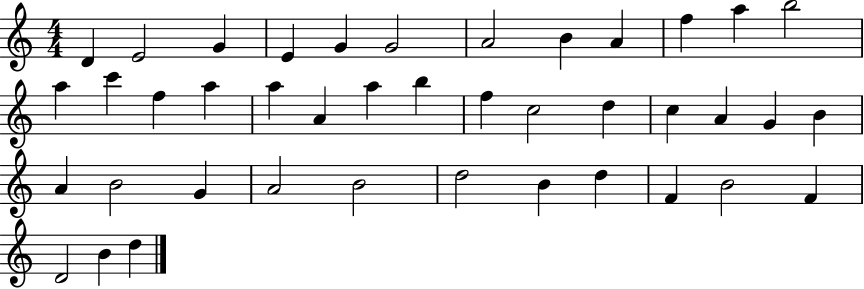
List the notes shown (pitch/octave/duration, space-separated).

D4/q E4/h G4/q E4/q G4/q G4/h A4/h B4/q A4/q F5/q A5/q B5/h A5/q C6/q F5/q A5/q A5/q A4/q A5/q B5/q F5/q C5/h D5/q C5/q A4/q G4/q B4/q A4/q B4/h G4/q A4/h B4/h D5/h B4/q D5/q F4/q B4/h F4/q D4/h B4/q D5/q